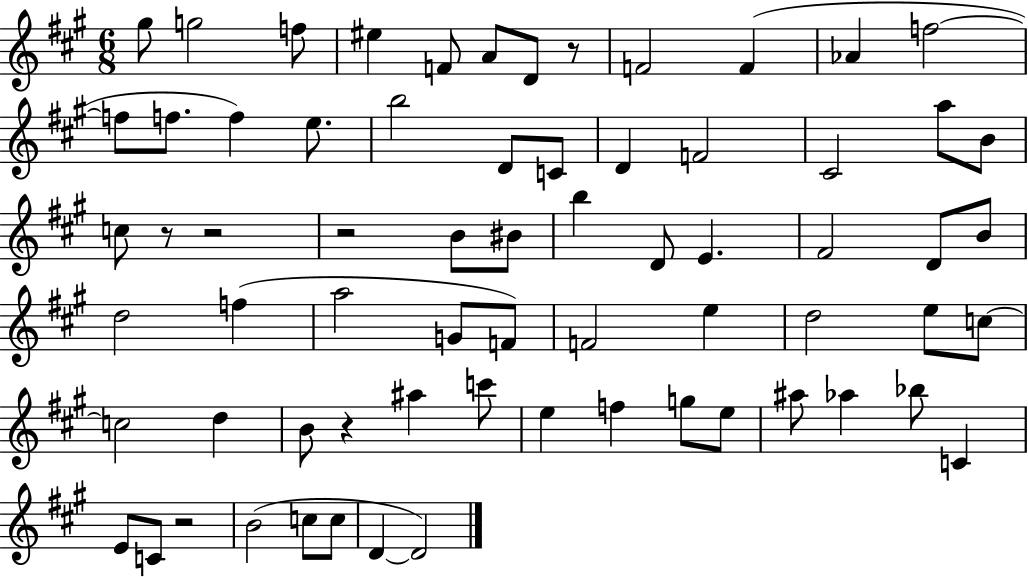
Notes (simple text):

G#5/e G5/h F5/e E#5/q F4/e A4/e D4/e R/e F4/h F4/q Ab4/q F5/h F5/e F5/e. F5/q E5/e. B5/h D4/e C4/e D4/q F4/h C#4/h A5/e B4/e C5/e R/e R/h R/h B4/e B#4/e B5/q D4/e E4/q. F#4/h D4/e B4/e D5/h F5/q A5/h G4/e F4/e F4/h E5/q D5/h E5/e C5/e C5/h D5/q B4/e R/q A#5/q C6/e E5/q F5/q G5/e E5/e A#5/e Ab5/q Bb5/e C4/q E4/e C4/e R/h B4/h C5/e C5/e D4/q D4/h